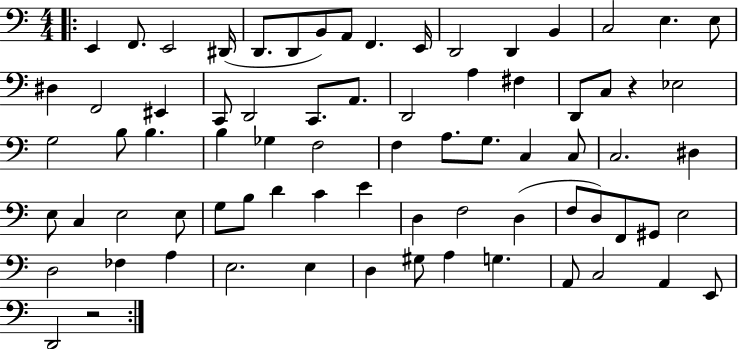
E2/q F2/e. E2/h D#2/s D2/e. D2/e B2/e A2/e F2/q. E2/s D2/h D2/q B2/q C3/h E3/q. E3/e D#3/q F2/h E#2/q C2/e D2/h C2/e. A2/e. D2/h A3/q F#3/q D2/e C3/e R/q Eb3/h G3/h B3/e B3/q. B3/q Gb3/q F3/h F3/q A3/e. G3/e. C3/q C3/e C3/h. D#3/q E3/e C3/q E3/h E3/e G3/e B3/e D4/q C4/q E4/q D3/q F3/h D3/q F3/e D3/e F2/e G#2/e E3/h D3/h Fb3/q A3/q E3/h. E3/q D3/q G#3/e A3/q G3/q. A2/e C3/h A2/q E2/e D2/h R/h